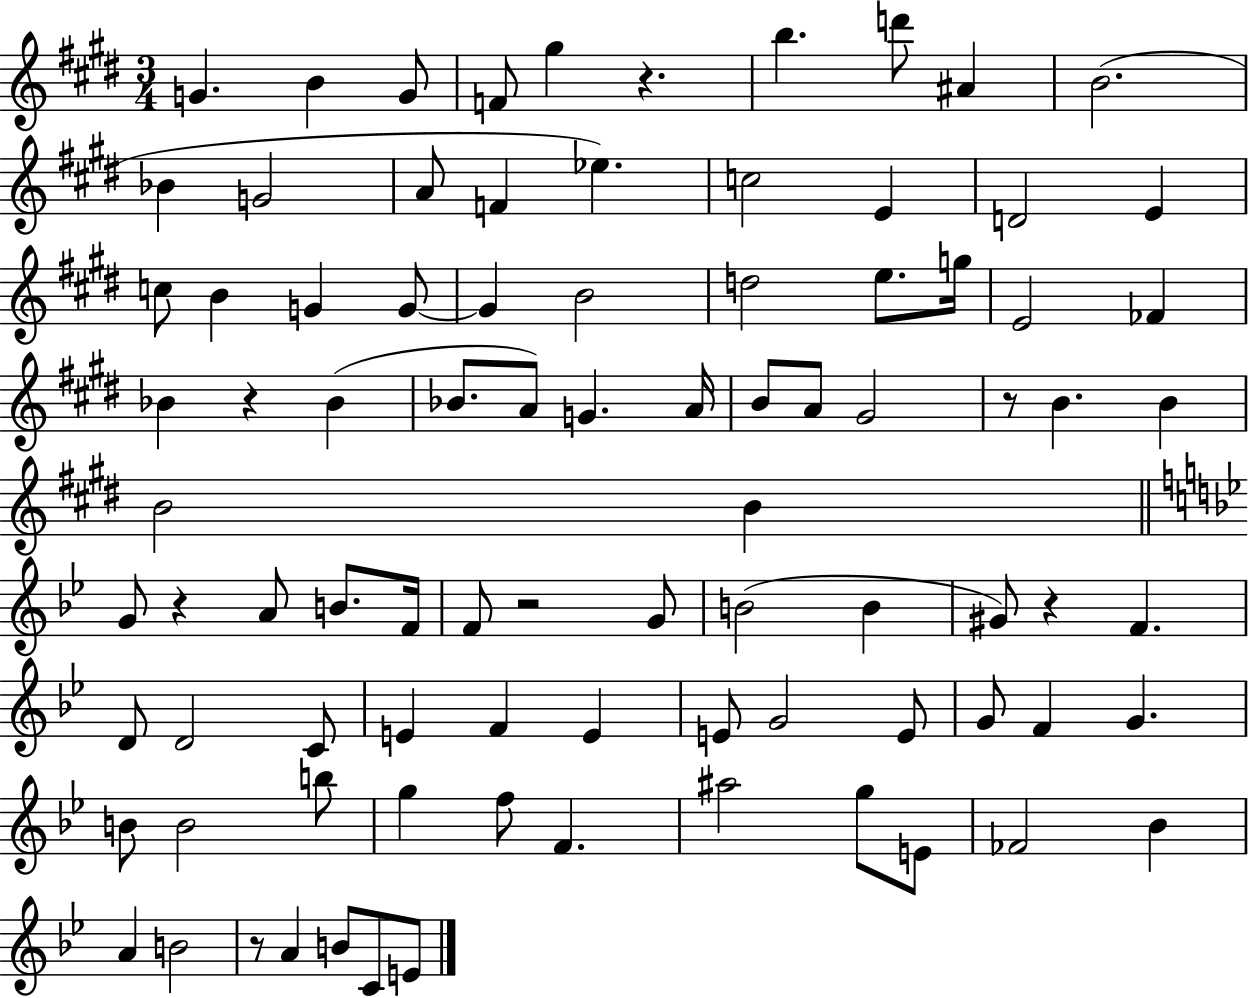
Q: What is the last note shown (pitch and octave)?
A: E4